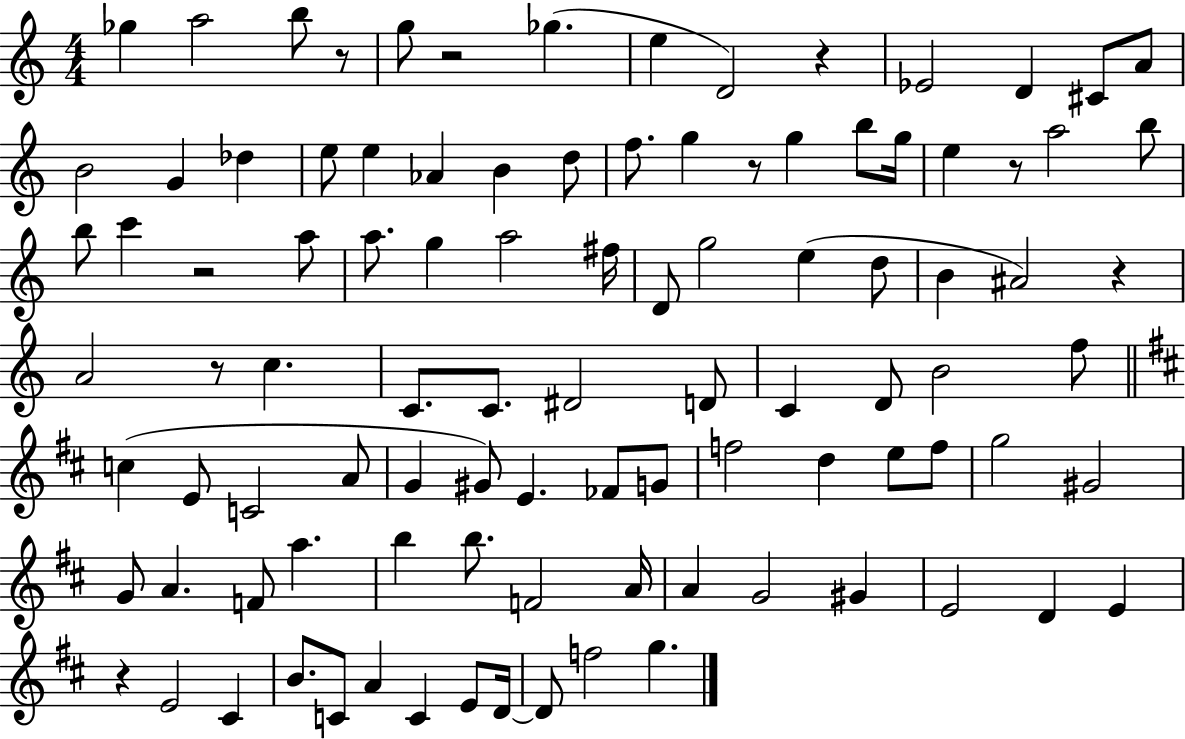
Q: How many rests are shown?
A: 9